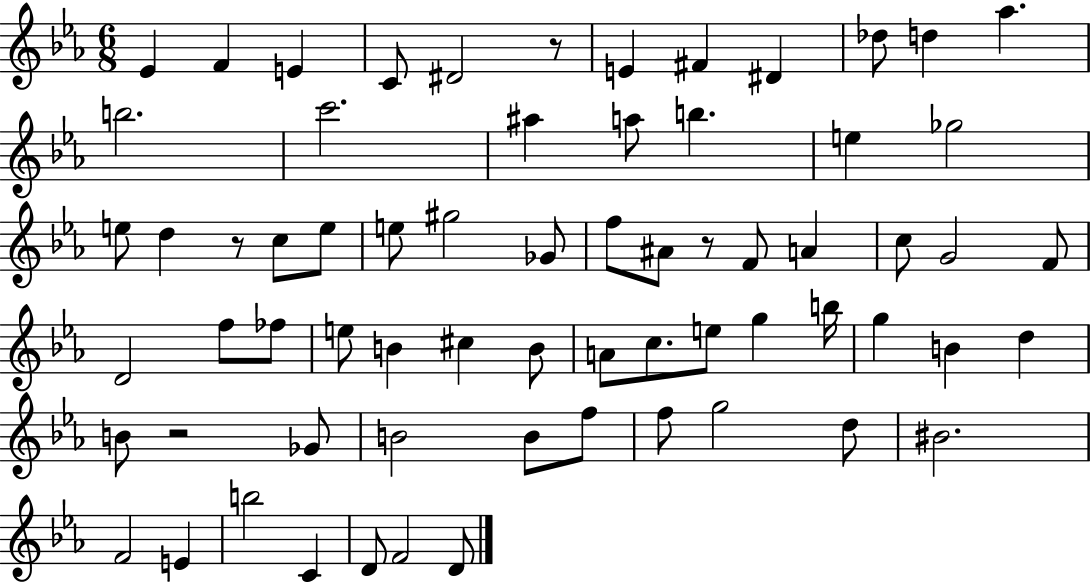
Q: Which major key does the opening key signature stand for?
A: Eb major